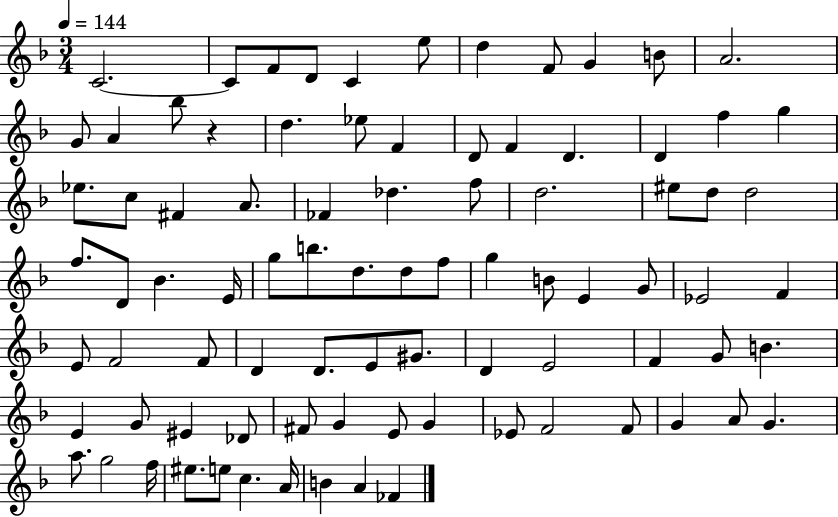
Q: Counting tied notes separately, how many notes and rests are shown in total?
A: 86